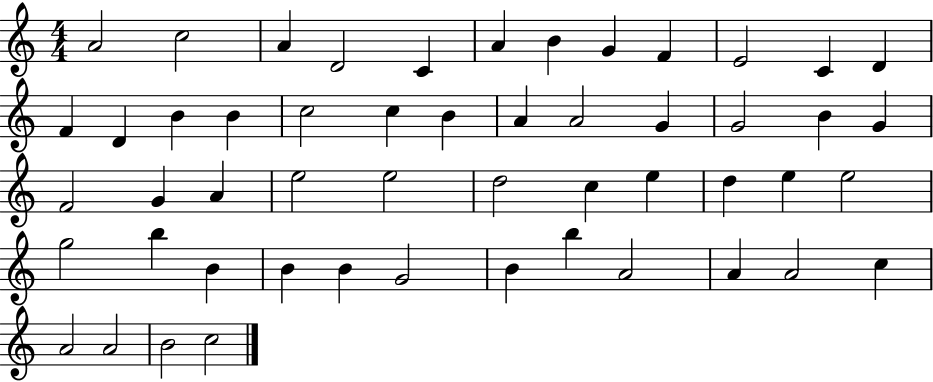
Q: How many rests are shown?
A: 0